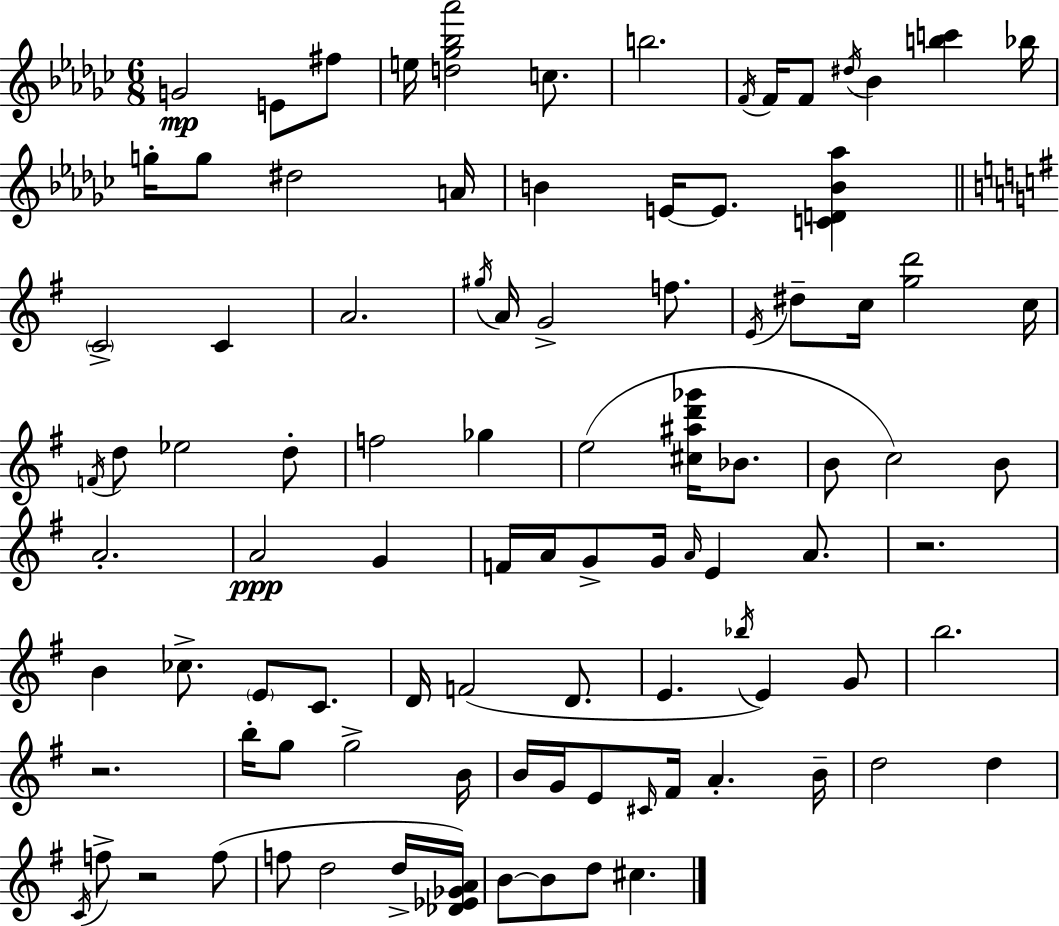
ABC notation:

X:1
T:
M:6/8
L:1/8
K:Ebm
!mp!=G4 =E ^f | =e/2 [=dgba']4 =c3/2 | =b6 | {/F/2} F/2 F {/^d/2} B2 [=b=c']2 _b/2 |
.=g/2 =g ^d4 =A/2 | =B2 =E/2- =E3/2 [=C=D=Ba]2 ||
K:Em
!accent!C4 C2 | A6 | {/^g/2} A/2 !accent!=G4 =f3/2 | {/E/2} !tenuto!^d c/2 [g=d']4 c/2 |
{/=F/2} d _e4 .d | =f4 _g2 | (e4 [^c^ad'_g']/2 _B3/2 | B c4) B |
.A6 | !ppp!A4 G2 | =F/2 A/2 !accent!G G/2 {A/2} E2 A3/2 | z6 |
B2 !accent!_c3/2 E =C3/2 | D/2 (=F4 D3/2 | E3 {/_b/2} E2) G | b6 |
z6 | .b/2 g !accent!g4 B/2 | B/2 G/2 E {^C/2} F/2 .A3 !tenuto!B/2 | d4 d2 |
{/C/2} !accent!=f z4 (=f | =f d4 !accent!d/2 [_D_E_GA]/2) | B- B d ^c3 |]